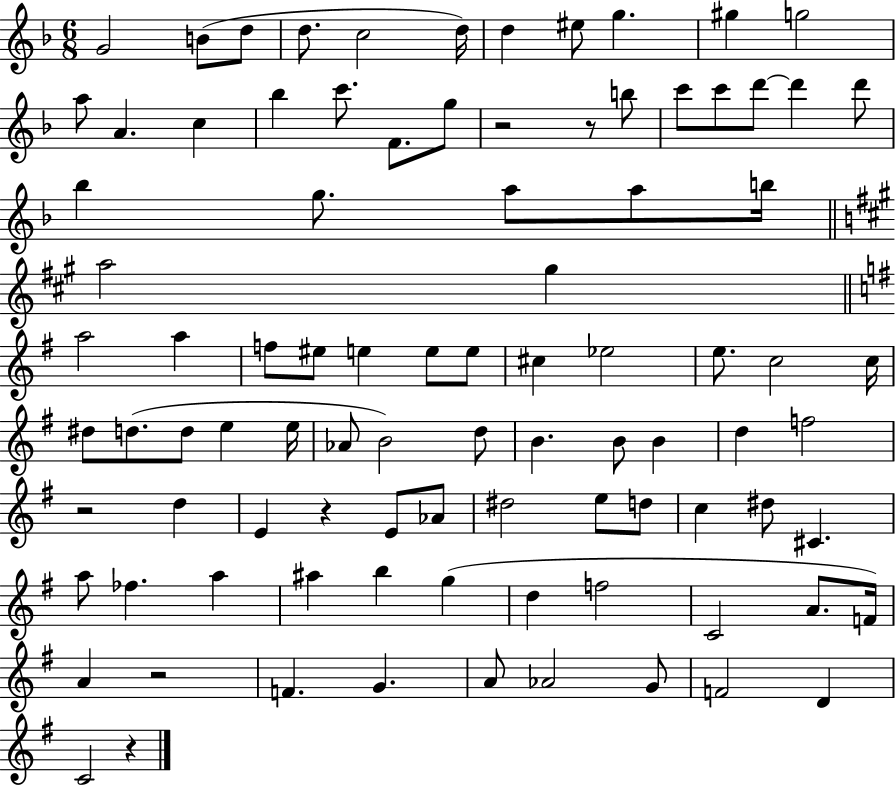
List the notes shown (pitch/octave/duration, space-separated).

G4/h B4/e D5/e D5/e. C5/h D5/s D5/q E#5/e G5/q. G#5/q G5/h A5/e A4/q. C5/q Bb5/q C6/e. F4/e. G5/e R/h R/e B5/e C6/e C6/e D6/e D6/q D6/e Bb5/q G5/e. A5/e A5/e B5/s A5/h G#5/q A5/h A5/q F5/e E#5/e E5/q E5/e E5/e C#5/q Eb5/h E5/e. C5/h C5/s D#5/e D5/e. D5/e E5/q E5/s Ab4/e B4/h D5/e B4/q. B4/e B4/q D5/q F5/h R/h D5/q E4/q R/q E4/e Ab4/e D#5/h E5/e D5/e C5/q D#5/e C#4/q. A5/e Fb5/q. A5/q A#5/q B5/q G5/q D5/q F5/h C4/h A4/e. F4/s A4/q R/h F4/q. G4/q. A4/e Ab4/h G4/e F4/h D4/q C4/h R/q